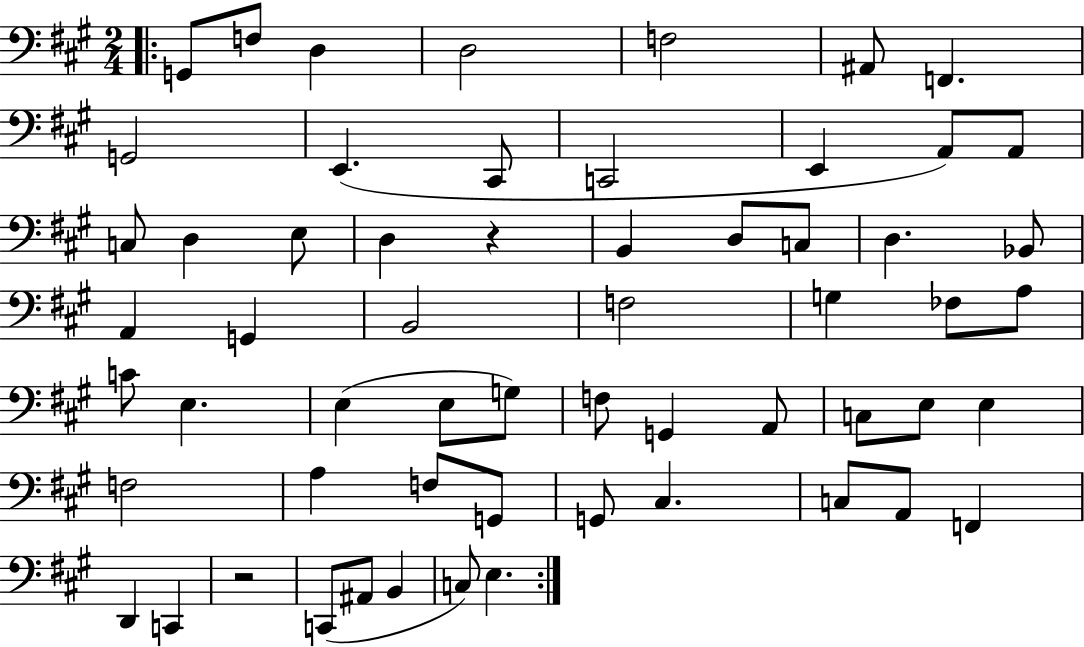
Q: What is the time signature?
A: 2/4